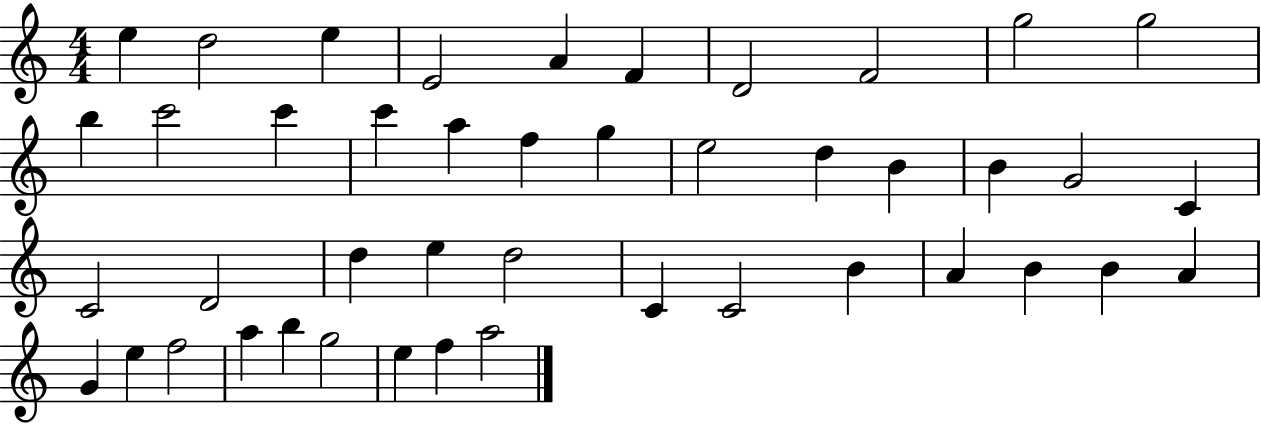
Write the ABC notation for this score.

X:1
T:
M:4/4
L:1/8
K:C
e2 d4 e2 | E4 A2 F2 | D4 F4 | g4 g4 |
b2 c'4 c'2 | c'2 a2 f2 g2 | e4 d2 B2 | B2 G4 C2 |
C4 D4 | d2 e2 d4 | C2 C4 B2 | A2 B2 B2 A2 |
G2 e2 f4 | a2 b2 g4 | e2 f2 a4 |]